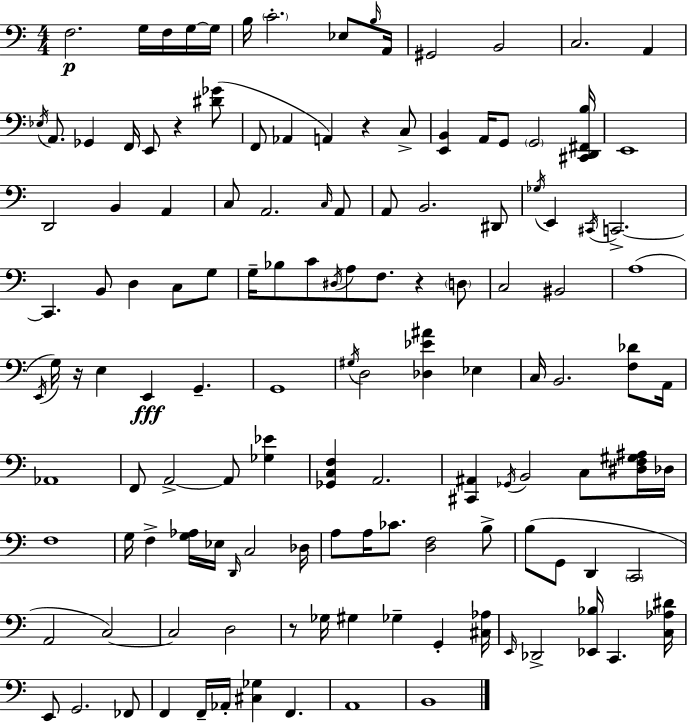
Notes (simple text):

F3/h. G3/s F3/s G3/s G3/s B3/s C4/h. Eb3/e {B3/s} A2/s G#2/h B2/h C3/h. A2/q {Eb3/s} A2/e. Gb2/q F2/s E2/e R/q [D#4,Gb4]/e F2/e Ab2/q A2/q R/q C3/e [E2,B2]/q A2/s G2/e G2/h [C#2,D2,F#2,B3]/s E2/w D2/h B2/q A2/q C3/e A2/h. {C3/s} A2/e A2/e B2/h. D#2/e {Gb3/s} E2/q {C#2/s} C2/h. C2/q. B2/e D3/q C3/e G3/e G3/s Bb3/e C4/e {D#3/s} A3/e F3/e. R/q D3/e C3/h B#2/h A3/w {E2/s} G3/s R/s E3/q E2/q G2/q. G2/w {G#3/s} D3/h [Db3,Eb4,A#4]/q Eb3/q C3/s B2/h. [F3,Db4]/e A2/s Ab2/w F2/e A2/h A2/e [Gb3,Eb4]/q [Gb2,C3,F3]/q A2/h. [C#2,A#2]/q {Gb2/s} B2/h C3/e [D#3,F3,G#3,A#3]/s Db3/s F3/w G3/s F3/q [G3,Ab3]/s Eb3/s {D2/s} C3/h Db3/s A3/e A3/s Cb4/e. [D3,F3]/h B3/e B3/e G2/e D2/q C2/h A2/h C3/h C3/h D3/h R/e Gb3/s G#3/q Gb3/q G2/q [C#3,Ab3]/s {E2/s} Db2/h [Eb2,Bb3]/s C2/q. [C3,Ab3,D#4]/s E2/e G2/h. Fb2/e F2/q F2/s Ab2/s [C#3,Gb3]/q F2/q. A2/w B2/w